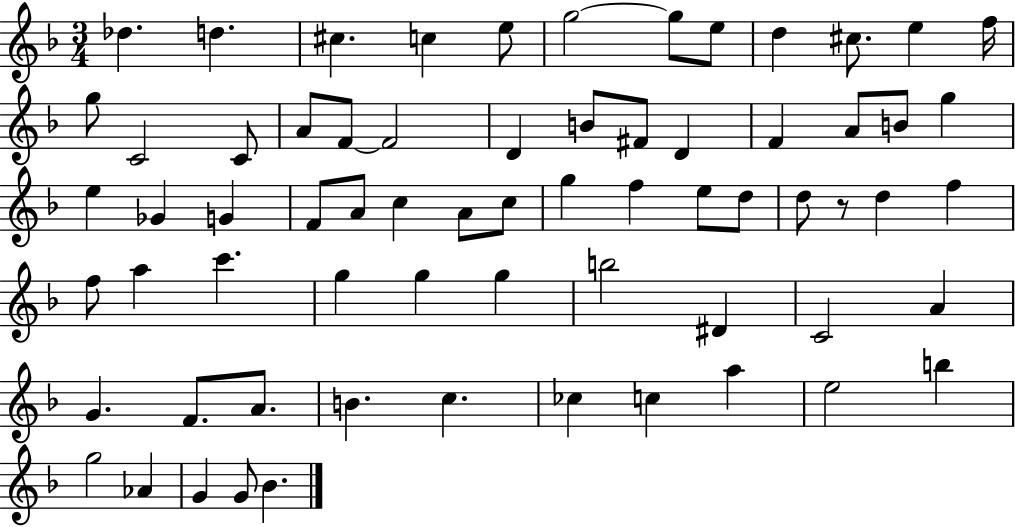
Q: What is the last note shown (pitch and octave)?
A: Bb4